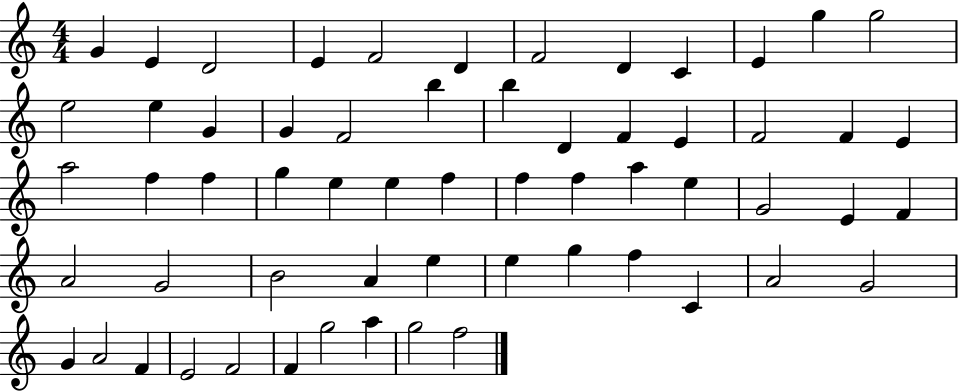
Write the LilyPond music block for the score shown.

{
  \clef treble
  \numericTimeSignature
  \time 4/4
  \key c \major
  g'4 e'4 d'2 | e'4 f'2 d'4 | f'2 d'4 c'4 | e'4 g''4 g''2 | \break e''2 e''4 g'4 | g'4 f'2 b''4 | b''4 d'4 f'4 e'4 | f'2 f'4 e'4 | \break a''2 f''4 f''4 | g''4 e''4 e''4 f''4 | f''4 f''4 a''4 e''4 | g'2 e'4 f'4 | \break a'2 g'2 | b'2 a'4 e''4 | e''4 g''4 f''4 c'4 | a'2 g'2 | \break g'4 a'2 f'4 | e'2 f'2 | f'4 g''2 a''4 | g''2 f''2 | \break \bar "|."
}